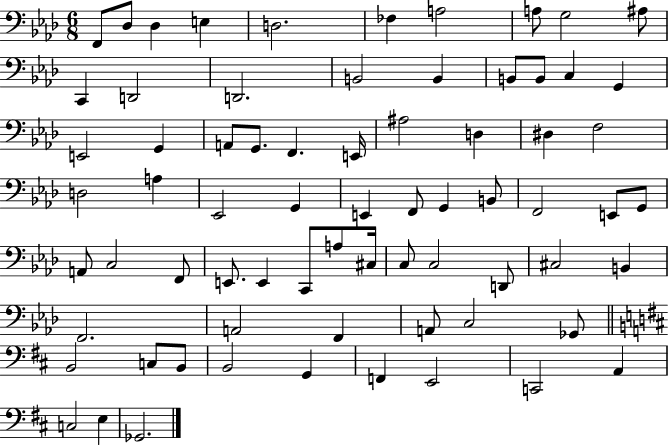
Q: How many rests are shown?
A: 0